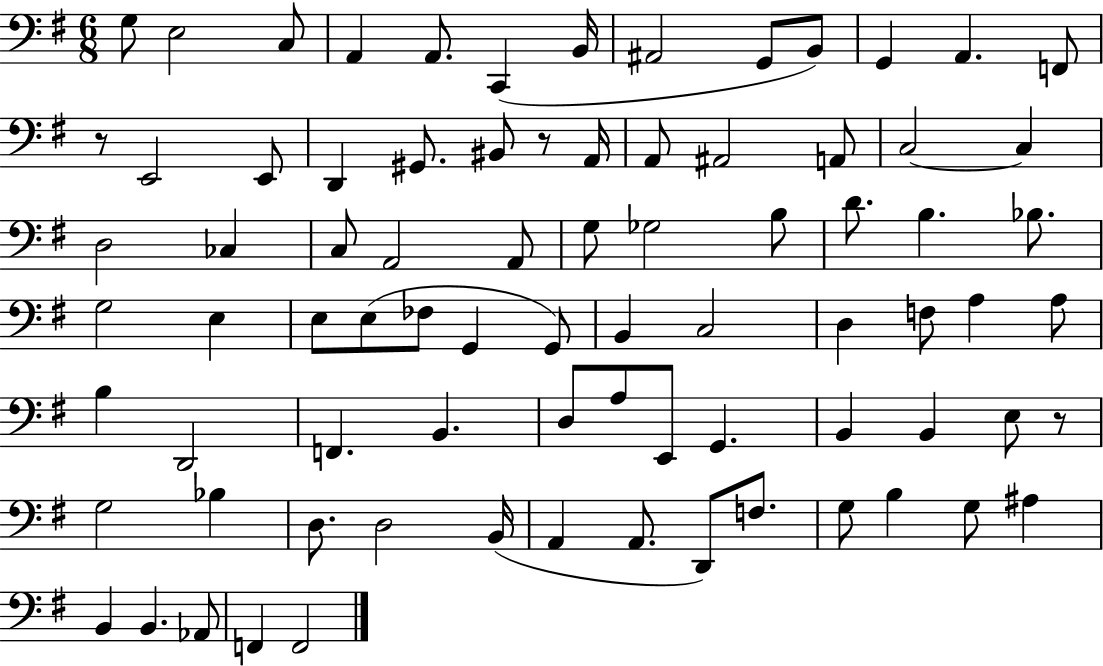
G3/e E3/h C3/e A2/q A2/e. C2/q B2/s A#2/h G2/e B2/e G2/q A2/q. F2/e R/e E2/h E2/e D2/q G#2/e. B#2/e R/e A2/s A2/e A#2/h A2/e C3/h C3/q D3/h Cb3/q C3/e A2/h A2/e G3/e Gb3/h B3/e D4/e. B3/q. Bb3/e. G3/h E3/q E3/e E3/e Fb3/e G2/q G2/e B2/q C3/h D3/q F3/e A3/q A3/e B3/q D2/h F2/q. B2/q. D3/e A3/e E2/e G2/q. B2/q B2/q E3/e R/e G3/h Bb3/q D3/e. D3/h B2/s A2/q A2/e. D2/e F3/e. G3/e B3/q G3/e A#3/q B2/q B2/q. Ab2/e F2/q F2/h